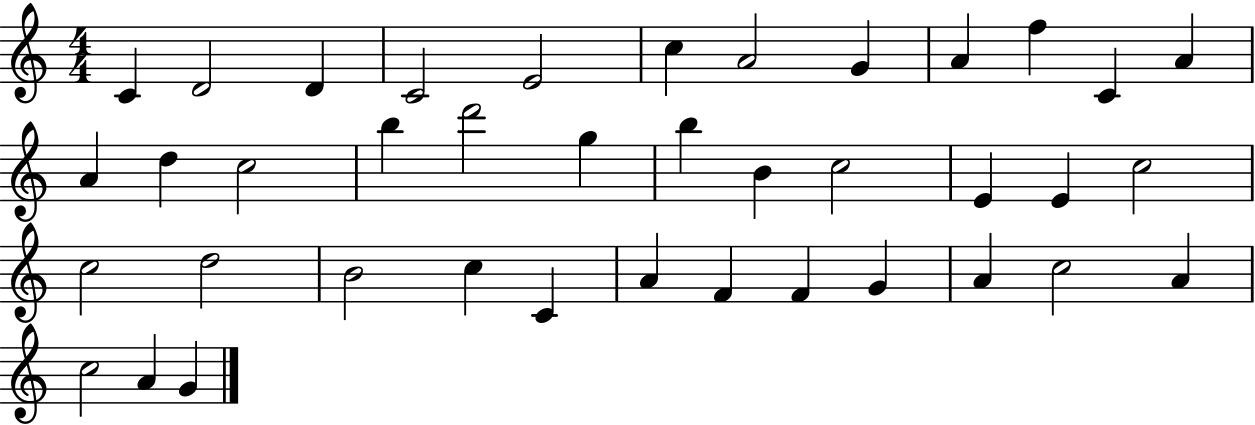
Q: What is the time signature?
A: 4/4